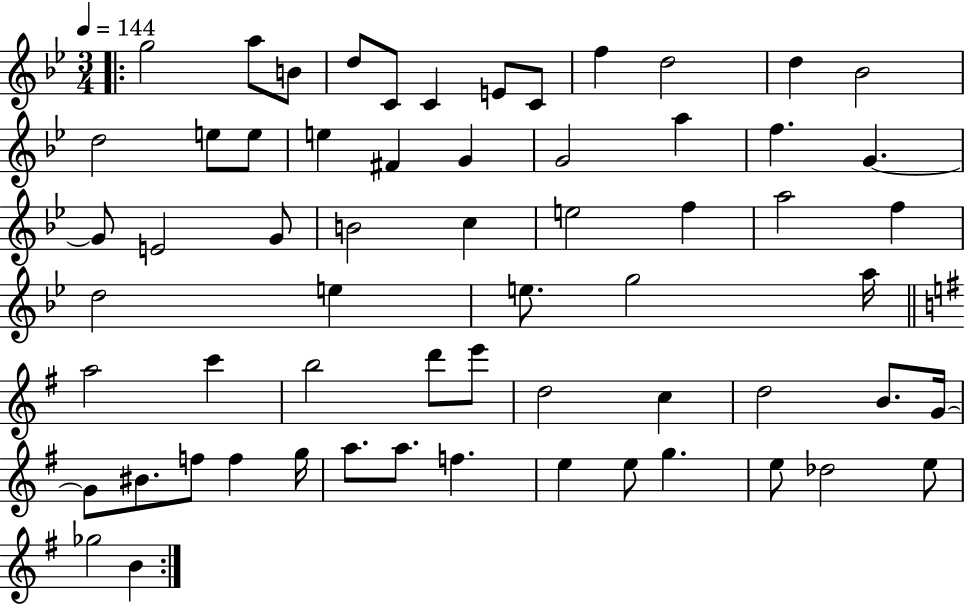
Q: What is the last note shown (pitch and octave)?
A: B4